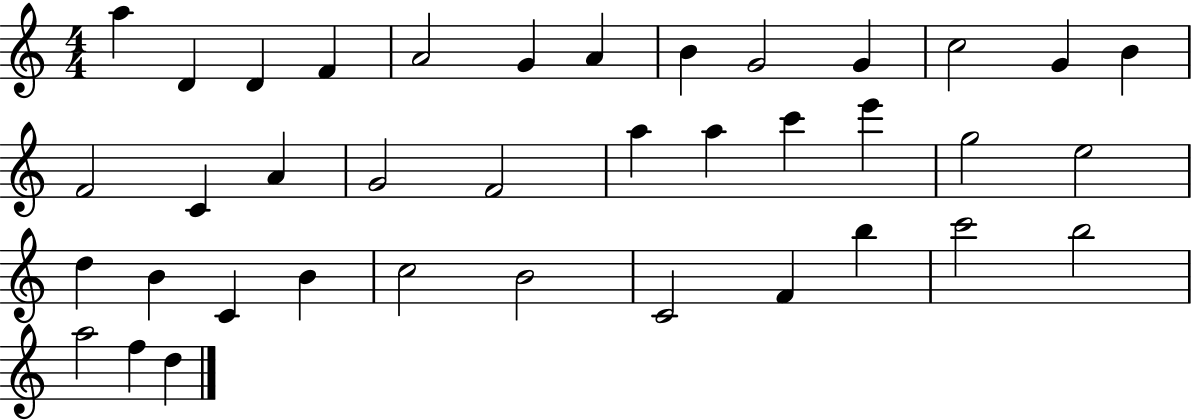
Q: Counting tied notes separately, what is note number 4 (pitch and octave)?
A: F4